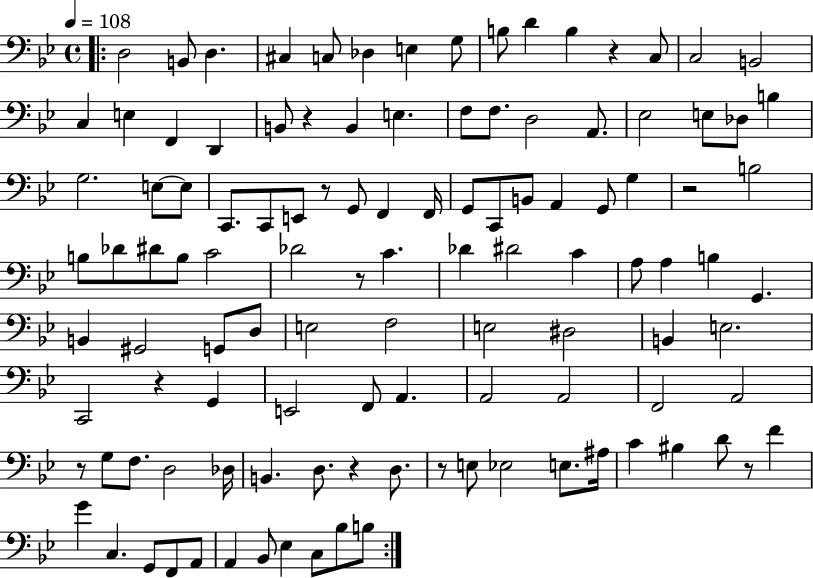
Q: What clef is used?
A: bass